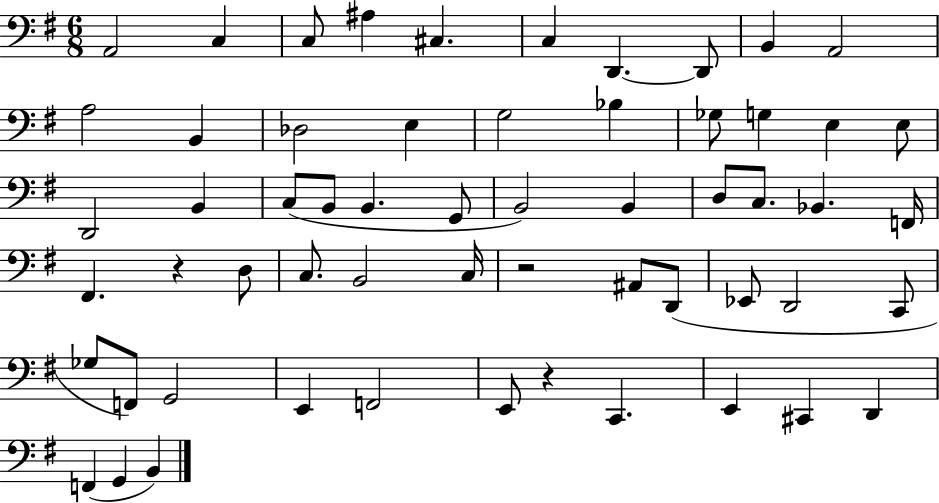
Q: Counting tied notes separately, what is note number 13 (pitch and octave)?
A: Db3